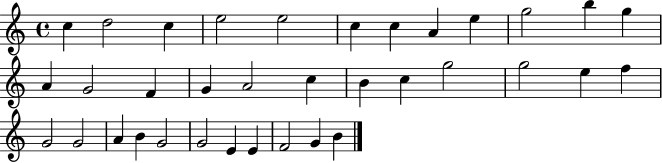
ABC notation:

X:1
T:
M:C
L:1/8
K:C
c2 d4 c2 | e4 e4 | c2 c2 A2 e2 | g4 b2 g2 |
A2 G4 F2 | G2 A4 c2 | B2 c2 g4 | g4 e2 f2 |
G4 G4 | A2 B2 G4 | G4 E2 E2 | F4 G2 B2 |]